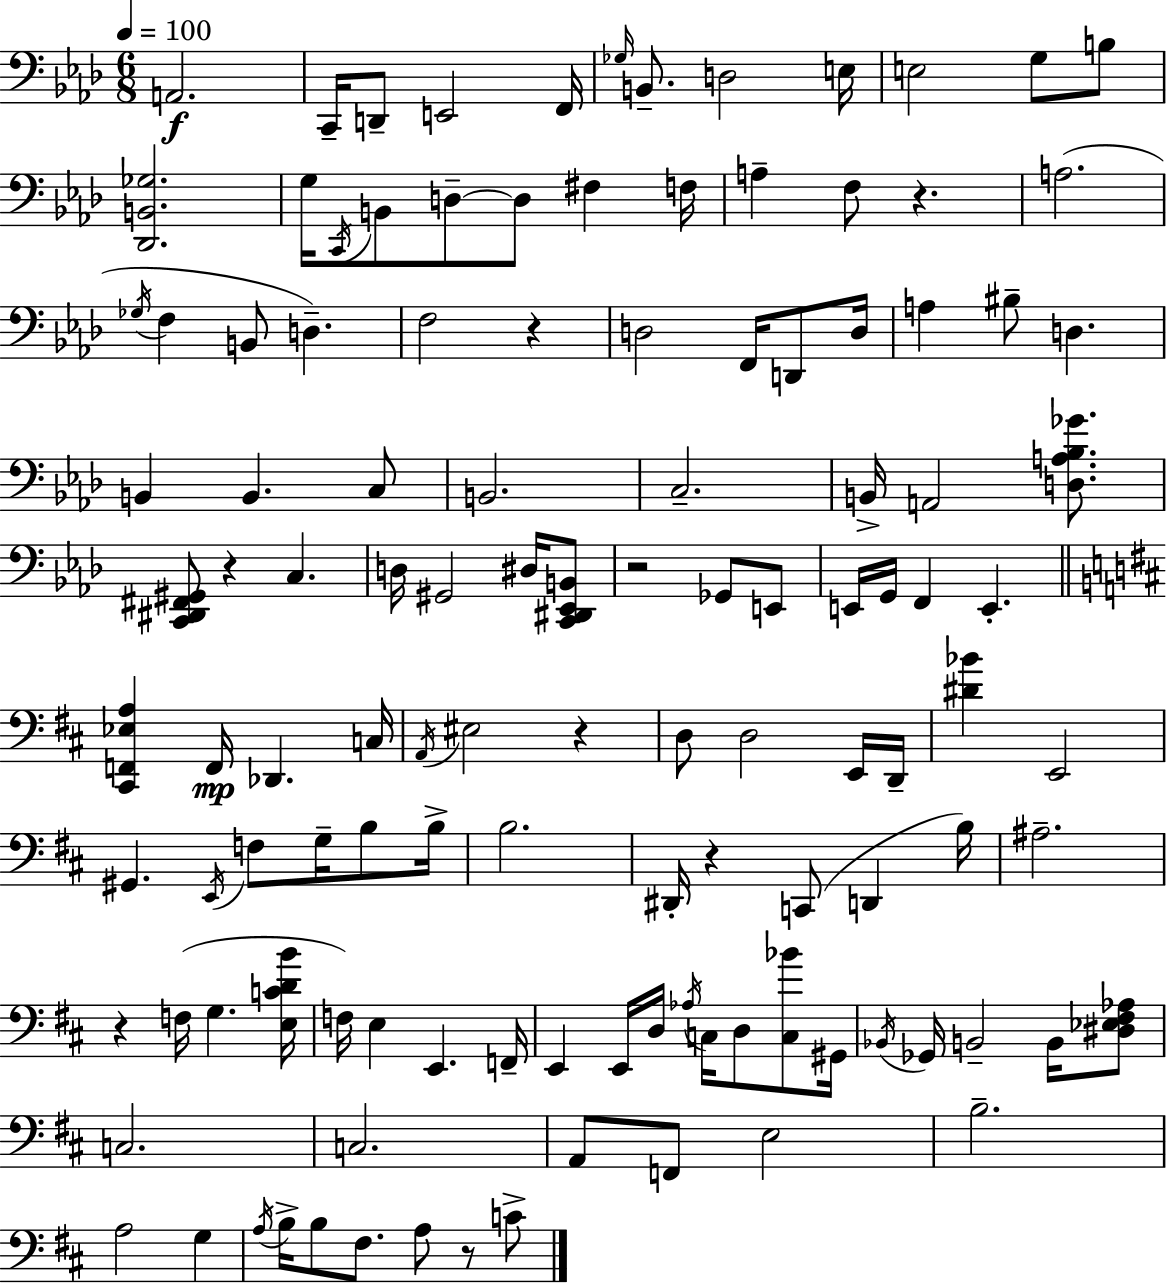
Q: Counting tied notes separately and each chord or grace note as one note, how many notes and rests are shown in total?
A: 121